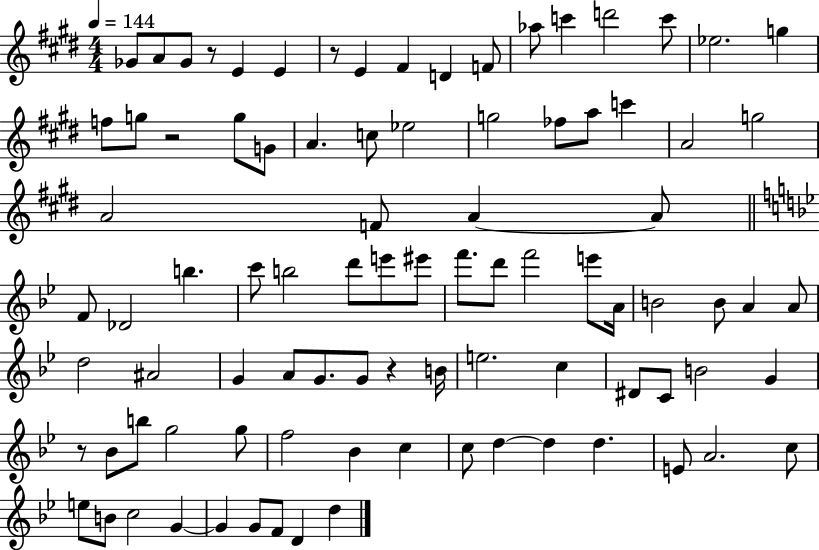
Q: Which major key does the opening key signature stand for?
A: E major